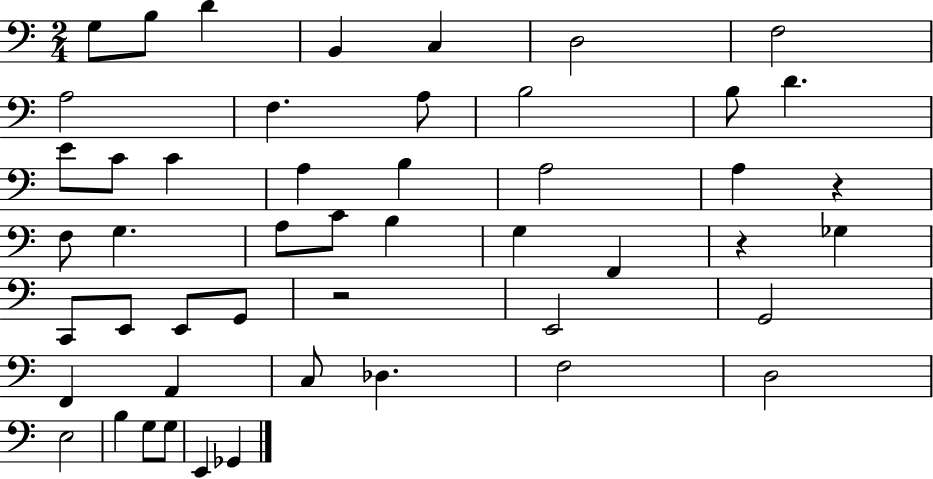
G3/e B3/e D4/q B2/q C3/q D3/h F3/h A3/h F3/q. A3/e B3/h B3/e D4/q. E4/e C4/e C4/q A3/q B3/q A3/h A3/q R/q F3/e G3/q. A3/e C4/e B3/q G3/q F2/q R/q Gb3/q C2/e E2/e E2/e G2/e R/h E2/h G2/h F2/q A2/q C3/e Db3/q. F3/h D3/h E3/h B3/q G3/e G3/e E2/q Gb2/q